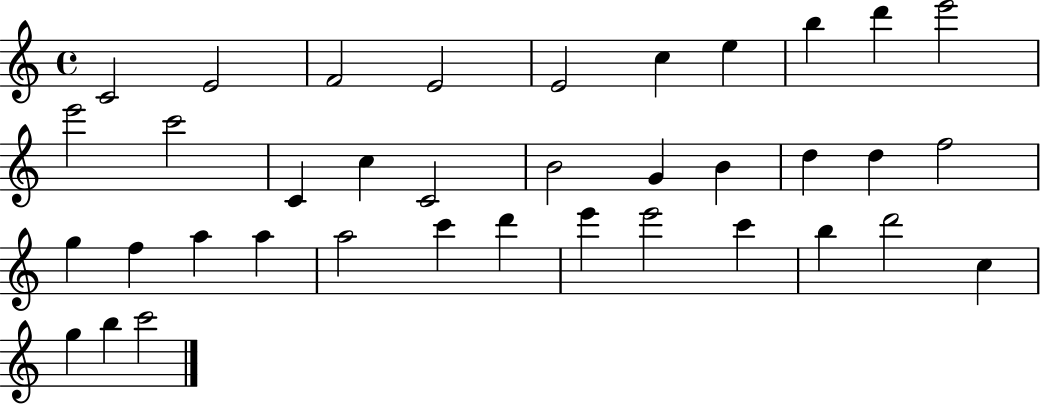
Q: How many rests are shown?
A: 0